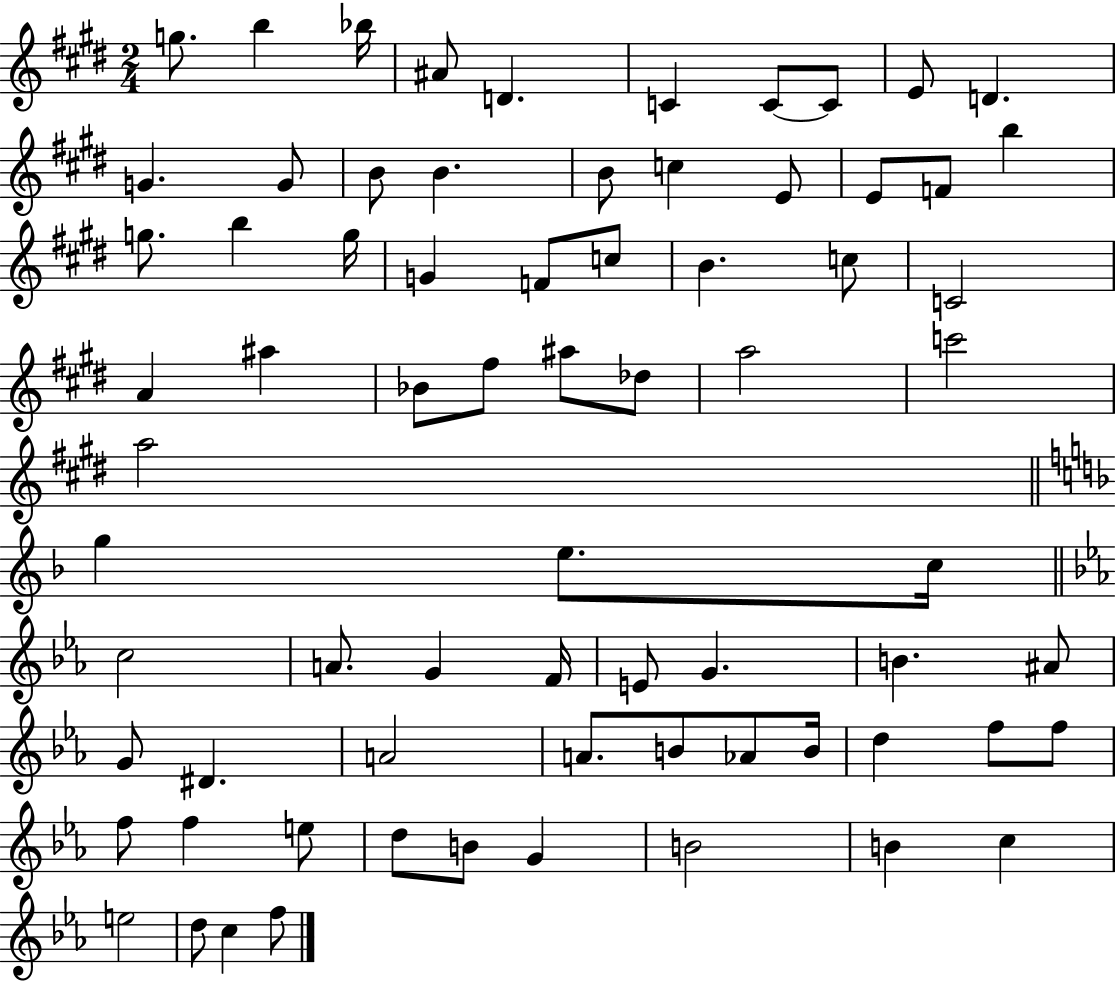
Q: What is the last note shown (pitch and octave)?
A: F5